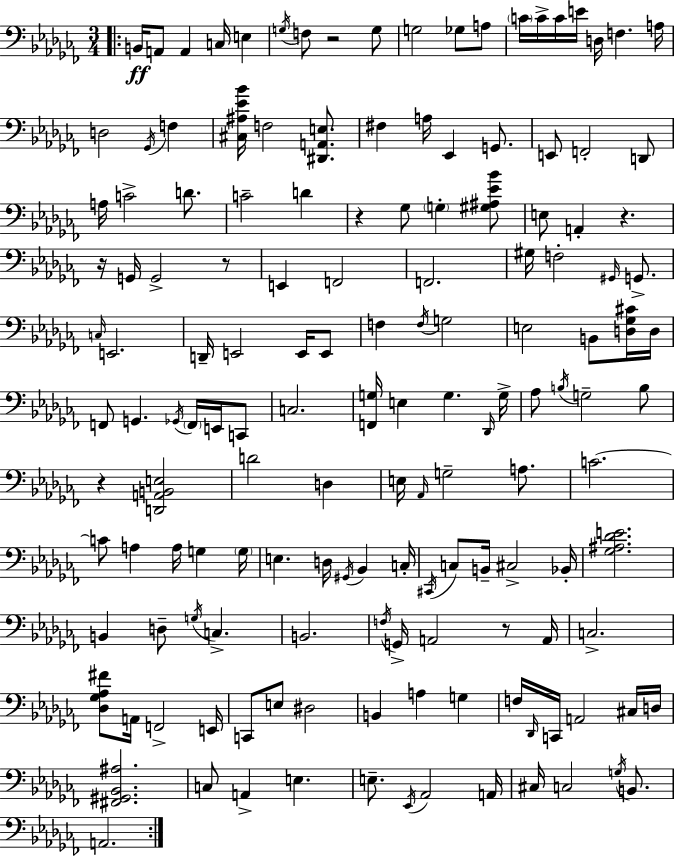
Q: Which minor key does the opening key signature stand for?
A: Ab minor